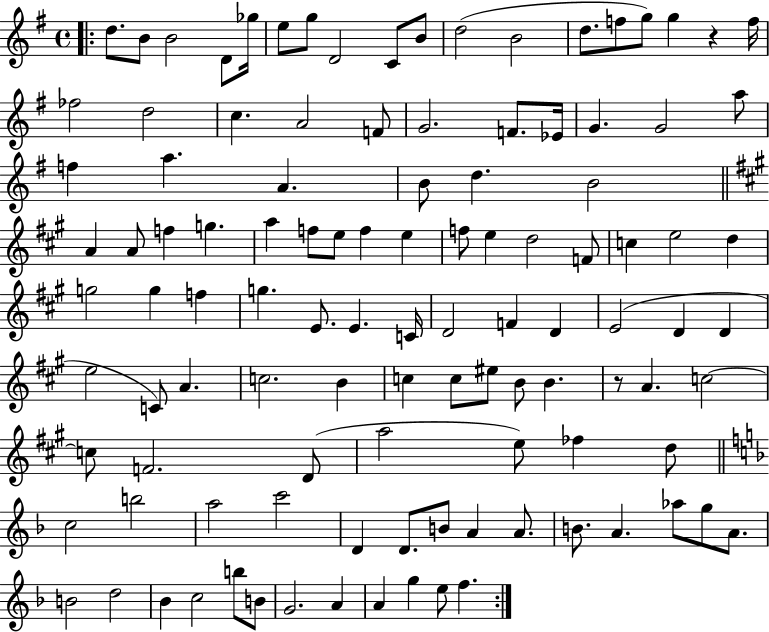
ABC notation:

X:1
T:
M:C
L:1/8
K:G
|: d3/2 B B4 D _g/2 | e g D4 C B | (d4 B4 | d3/2 =f g) g2 z2 =f/2 |
_f4 d4 | c3 A4 =F | G6 =F3/2 _E/2 | G3 G4 a |
=f2 a3 A3 | B d3 B4 ||
K:A
A2 A =f2 =g3 | a2 =f e =f2 e2 | =f e2 d4 =F | =c2 e4 d2 |
=g4 =g2 =f2 | =g3 E3/2 E3 =C/2 | D4 =F2 D2 | (E4 D2 D2 |
e4 =C) A3 | =c6 B2 | =c2 =c ^e B B3 | z A3 =c4- |
=c =F6 (D | a4 e) _f2 d ||
K:F
c4 =b4 | a4 c'4 | D2 D3/2 =B A2 A3/2 | =B3/2 A3 _a g =A3/2 |
=B4 d4 | B2 c4 =b =B | G6 A2 | A2 g2 e f3 :|